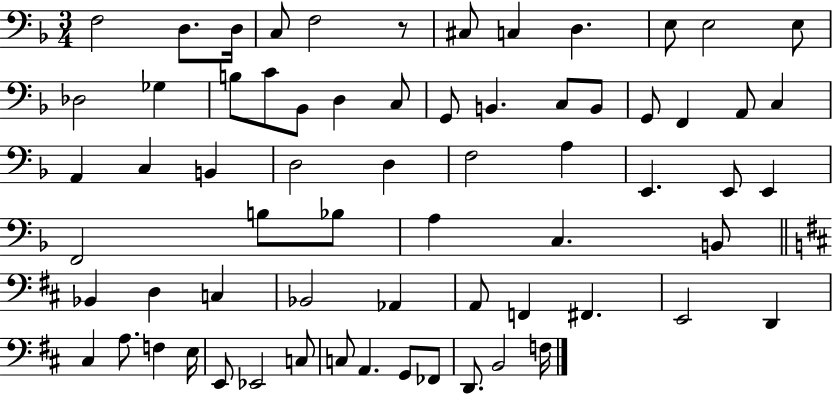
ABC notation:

X:1
T:
M:3/4
L:1/8
K:F clef=bass
F,4 D,3/2 D,/2 | C, F,4 z | ^C, =C,2 D,3 | E, E,4 E, |
_D,4 _G,2 | =B, C _B,, D,2 C, | G,, =B,,3 C, =B,, | G,, F,,2 A,, C,2 |
A,,2 C,2 =B,,2 | D,4 D,2 | F,4 A,2 | E,,3 E,, E,,2 |
F,,4 =B, _B, | A,2 C,3 =B,, ||
K:D clef=bass
_B,,2 D,2 =C,2 | _B,,4 _A,,2 | A,, =F,,2 ^F,,3 | E,,4 D,,2 |
C,2 A,3/2 =F,2 E,/2 | E,, _E,,4 =C, | =C, A,,3 G,, _F,, | D,,3/2 B,,4 =F,/2 |]